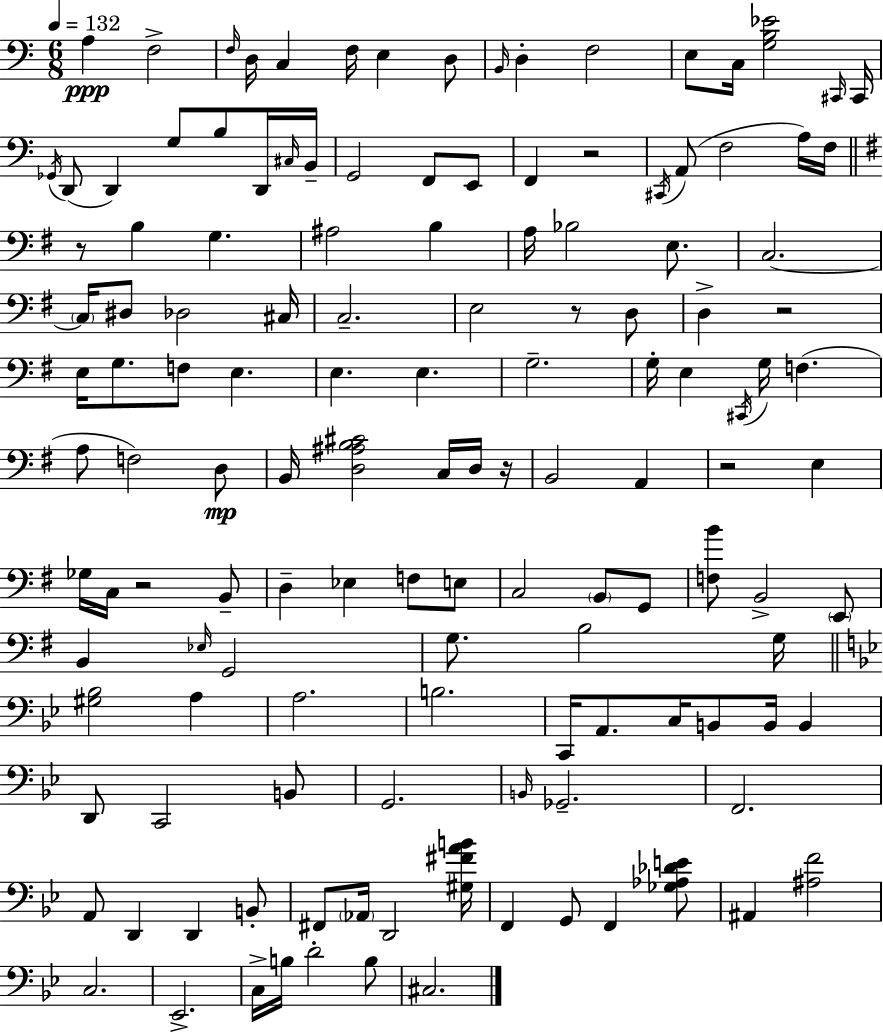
{
  \clef bass
  \numericTimeSignature
  \time 6/8
  \key c \major
  \tempo 4 = 132
  a4\ppp f2-> | \grace { f16 } d16 c4 f16 e4 d8 | \grace { b,16 } d4-. f2 | e8 c16 <g b ees'>2 \grace { cis,16 } cis,16 | \break \acciaccatura { ges,16 }( d,8 d,4) g8 b8 d,16 \grace { cis16 } b,16-- | g,2 f,8 e,8 | f,4 r2 | \acciaccatura { cis,16 } a,8( f2 a16) f16 | \break \bar "||" \break \key g \major r8 b4 g4. | ais2 b4 | a16 bes2 e8. | c2.~ | \break \parenthesize c16 dis8 des2 cis16 | c2.-- | e2 r8 d8 | d4-> r2 | \break e16 g8. f8 e4. | e4. e4. | g2.-- | g16-. e4 \acciaccatura { cis,16 } g16 f4.( | \break a8 f2) d8\mp | b,16 <d ais b cis'>2 c16 d16 r16 | b,2 a,4 | r2 e4 | \break ges16 c16 r2 b,8-- | d4-- ees4 f8 e8 | c2 \parenthesize b,8 g,8 | <f b'>8 b,2-> \parenthesize e,8 | \break b,4 \grace { ees16 } g,2 | g8. b2 g16 | \bar "||" \break \key g \minor <gis bes>2 a4 | a2. | b2. | c,16 a,8. c16 b,8 b,16 b,4 | \break d,8 c,2 b,8 | g,2. | \grace { b,16 } ges,2.-- | f,2. | \break a,8 d,4 d,4 b,8-. | fis,8 \parenthesize aes,16 d,2 <gis fis' a' b'>16 | f,4 g,8 f,4 <ges aes des' e'>8 | ais,4 <ais f'>2 | \break c2. | ees,2.-> | c16-> b16 d'2-. b8 | cis2. | \break \bar "|."
}